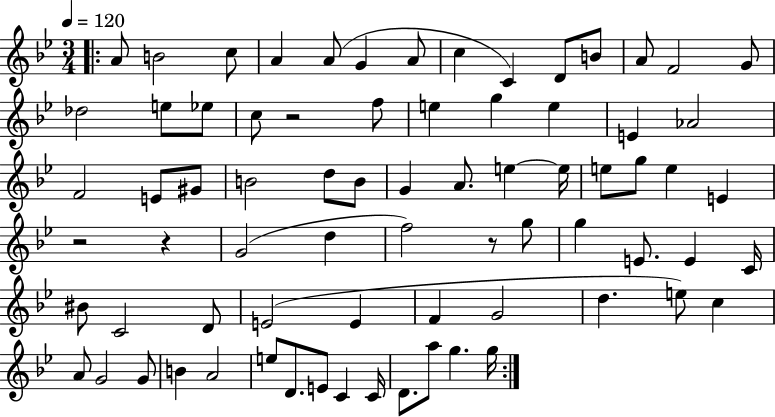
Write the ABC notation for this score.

X:1
T:
M:3/4
L:1/8
Q:1/4=120
K:Bb
|: A =B4 c | A2 (A G2 A | c2 C2) D =B | A F4 G |
_d4 =e _e | c z4 f | =e2 g2 =e2 | =E2 _A4 |
F4 =E ^G | =B4 d =B | G2 A3/2 =e2- =e/2 | =e g =e2 =E2 |
z4 z2 | (G4 d2 | f4) z g | g2 =E3/2 =E2 C/2 |
^B C4 D | (=E4 =E2 | F2 G4 | d3 =e) c2 |
A G4 G | =B2 A4 | =e D3/2 =E C2 C/2 | D3/2 a g3 g/2 :|